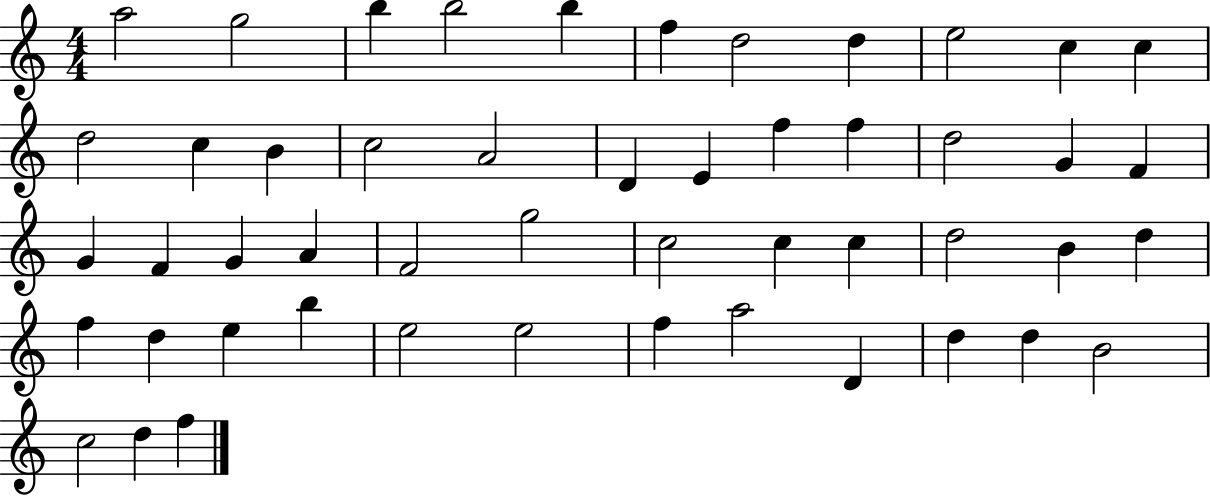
A5/h G5/h B5/q B5/h B5/q F5/q D5/h D5/q E5/h C5/q C5/q D5/h C5/q B4/q C5/h A4/h D4/q E4/q F5/q F5/q D5/h G4/q F4/q G4/q F4/q G4/q A4/q F4/h G5/h C5/h C5/q C5/q D5/h B4/q D5/q F5/q D5/q E5/q B5/q E5/h E5/h F5/q A5/h D4/q D5/q D5/q B4/h C5/h D5/q F5/q